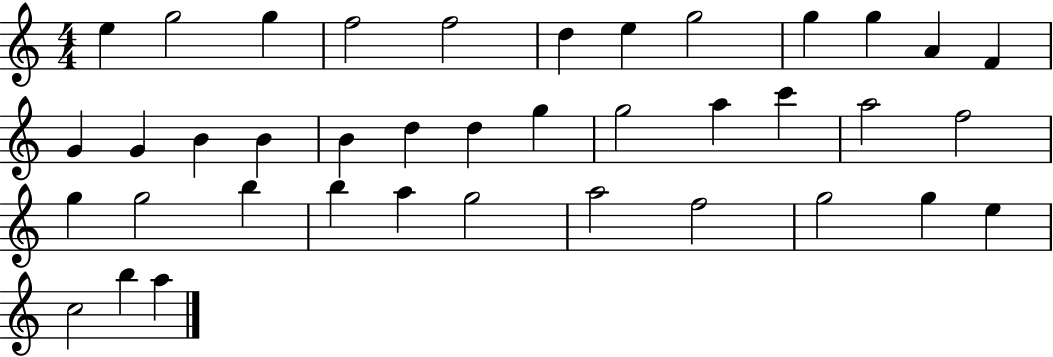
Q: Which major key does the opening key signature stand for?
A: C major